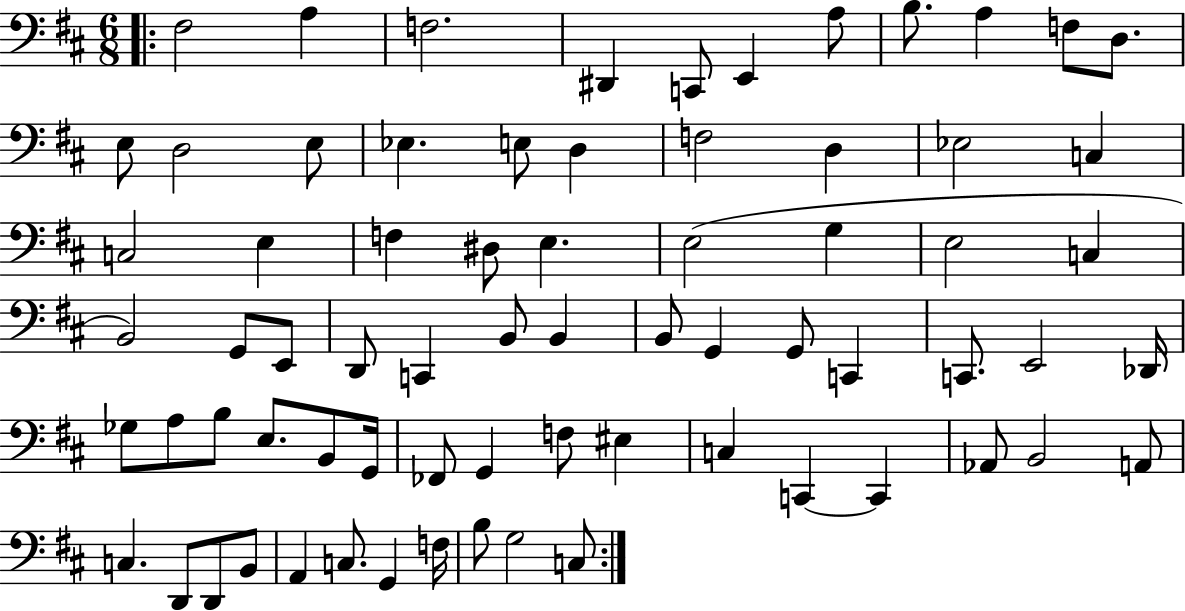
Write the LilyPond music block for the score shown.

{
  \clef bass
  \numericTimeSignature
  \time 6/8
  \key d \major
  \repeat volta 2 { \bar ".|:" fis2 a4 | f2. | dis,4 c,8 e,4 a8 | b8. a4 f8 d8. | \break e8 d2 e8 | ees4. e8 d4 | f2 d4 | ees2 c4 | \break c2 e4 | f4 dis8 e4. | e2( g4 | e2 c4 | \break b,2) g,8 e,8 | d,8 c,4 b,8 b,4 | b,8 g,4 g,8 c,4 | c,8. e,2 des,16 | \break ges8 a8 b8 e8. b,8 g,16 | fes,8 g,4 f8 eis4 | c4 c,4~ c,4 | aes,8 b,2 a,8 | \break c4. d,8 d,8 b,8 | a,4 c8. g,4 f16 | b8 g2 c8 | }
}